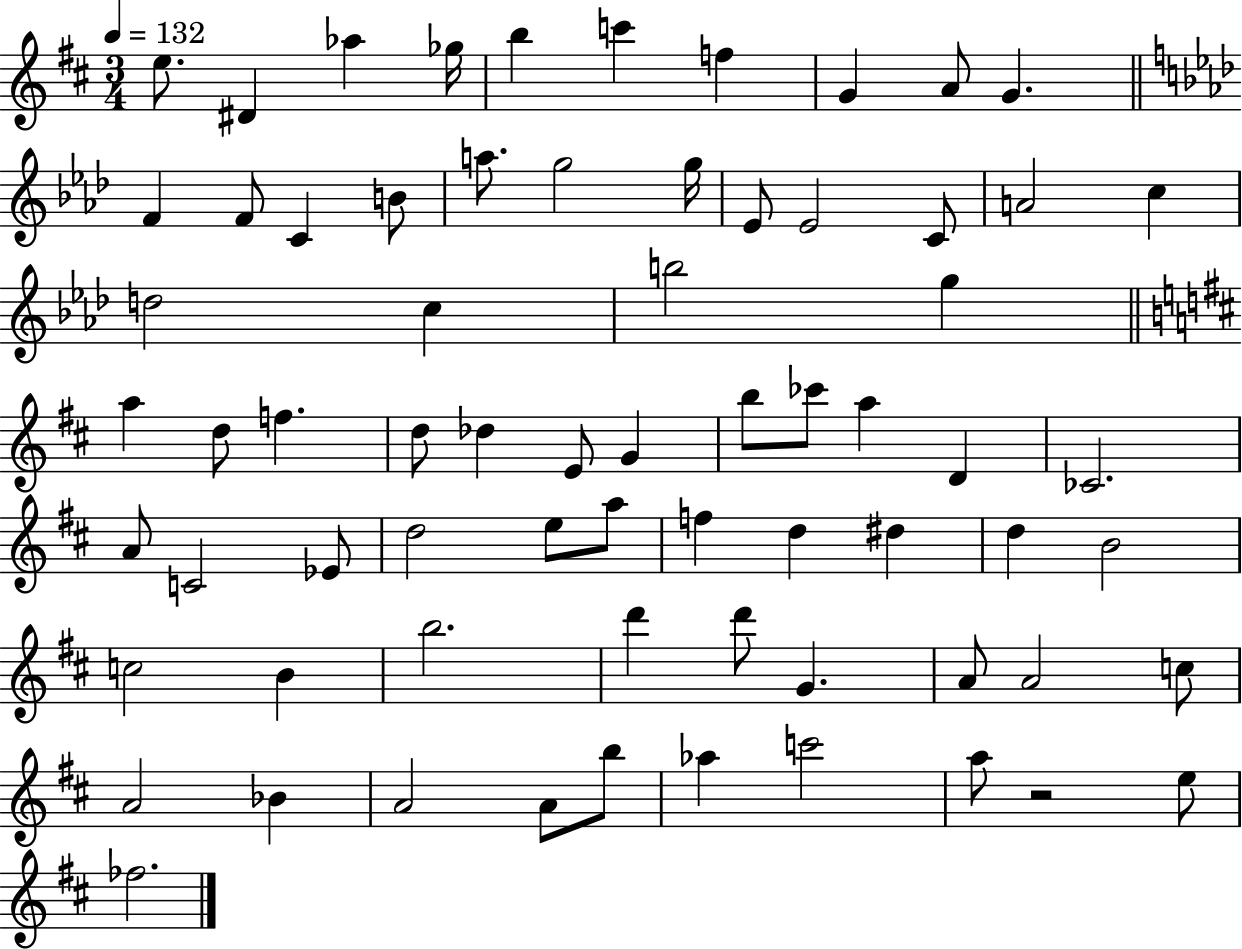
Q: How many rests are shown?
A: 1